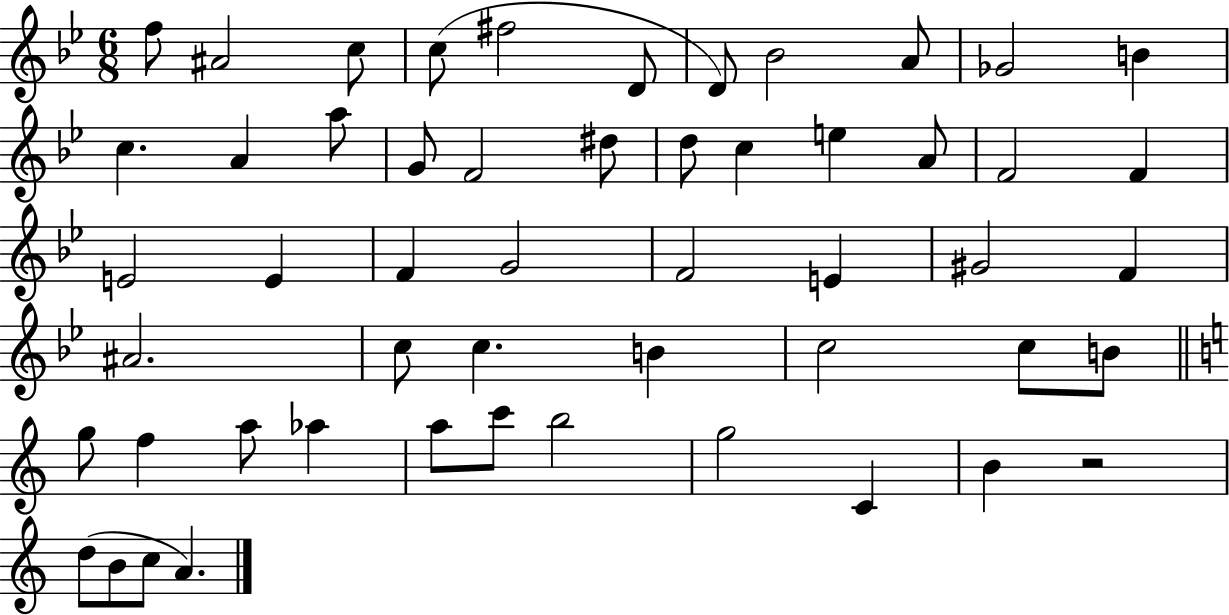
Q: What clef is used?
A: treble